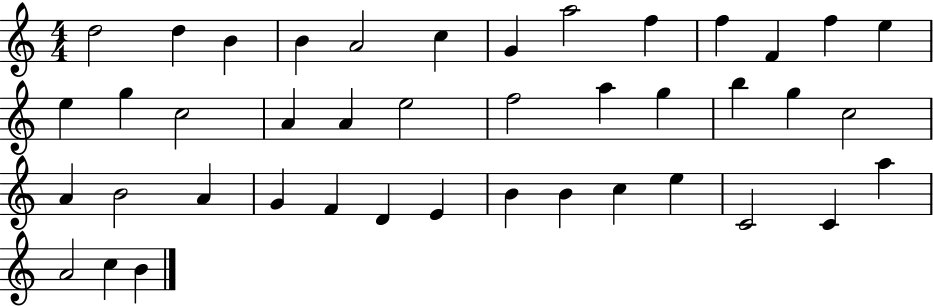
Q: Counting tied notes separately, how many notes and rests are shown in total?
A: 42